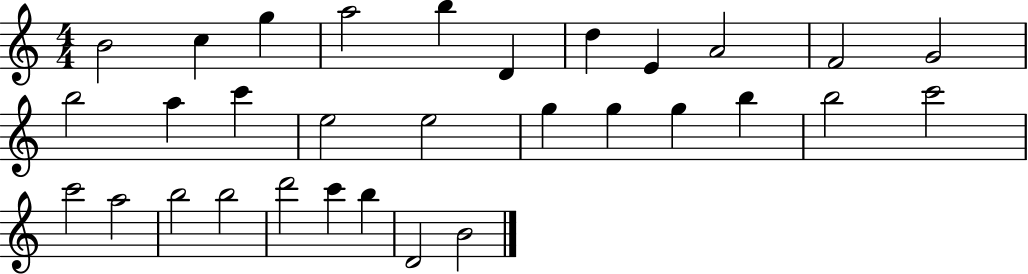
X:1
T:
M:4/4
L:1/8
K:C
B4 c2 g2 | a4 b2 D2 | d2 E2 A4 | F4 G4 |
b4 a2 c'2 | e4 e4 | g2 g2 g2 b2 | b4 c'4 |
c'4 a4 | b4 b4 | d'4 c'2 b2 | D4 B4 |]